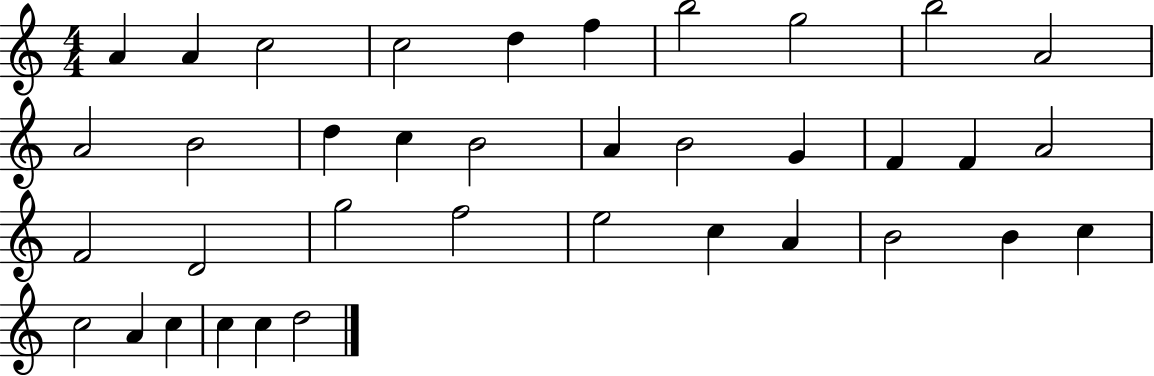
X:1
T:
M:4/4
L:1/8
K:C
A2 A2 c4 | c4 d2 f2 | b4 g4 | b4 A4 |
A4 B4 | d2 c2 B4 | A2 B4 G2 | F2 F2 A4 |
F4 D4 | g4 f4 | e4 c2 A2 | B4 B2 c2 |
c4 A2 c2 | c2 c2 d4 |]